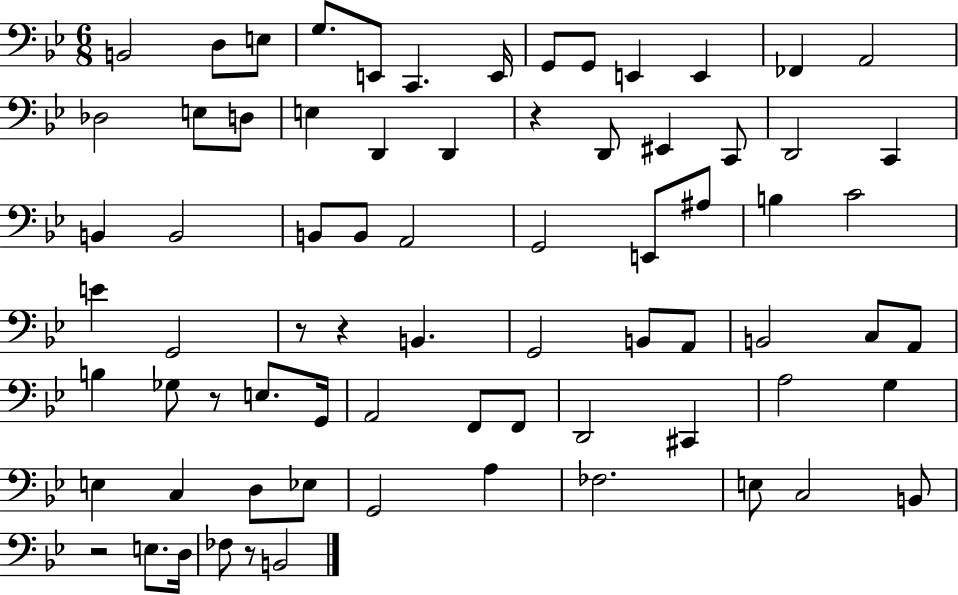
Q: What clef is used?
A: bass